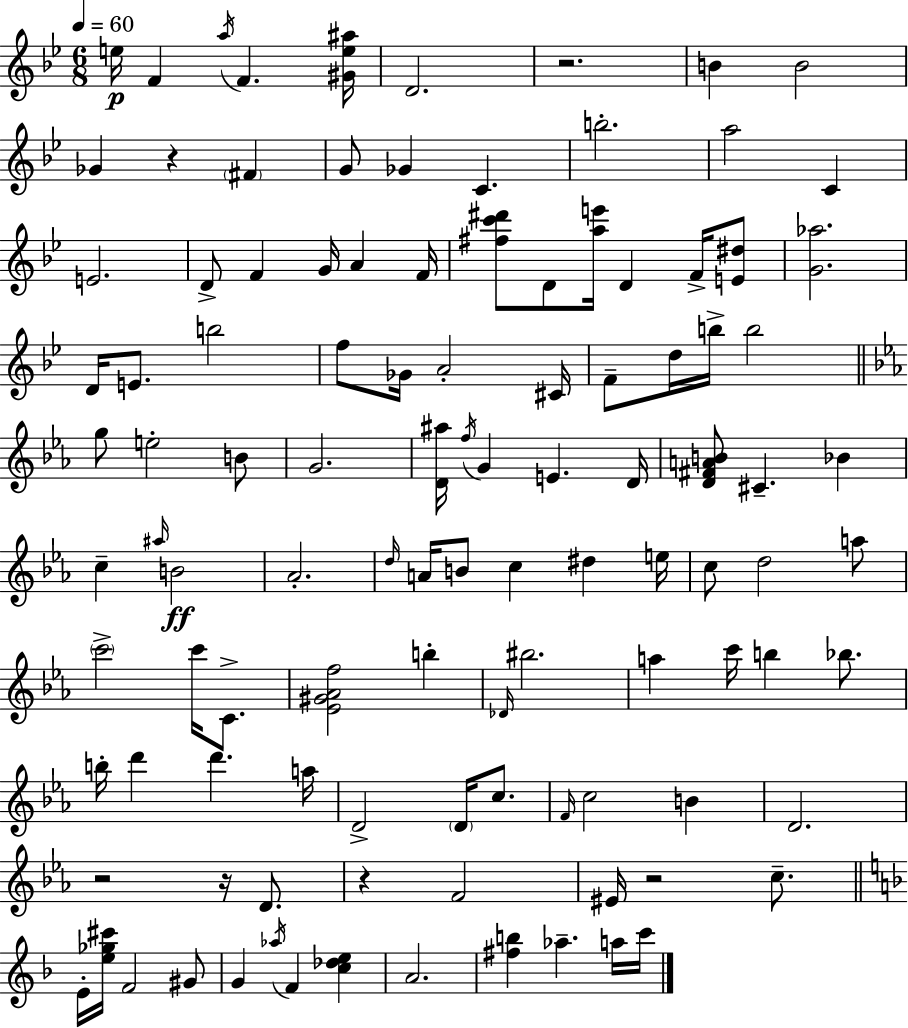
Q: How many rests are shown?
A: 6